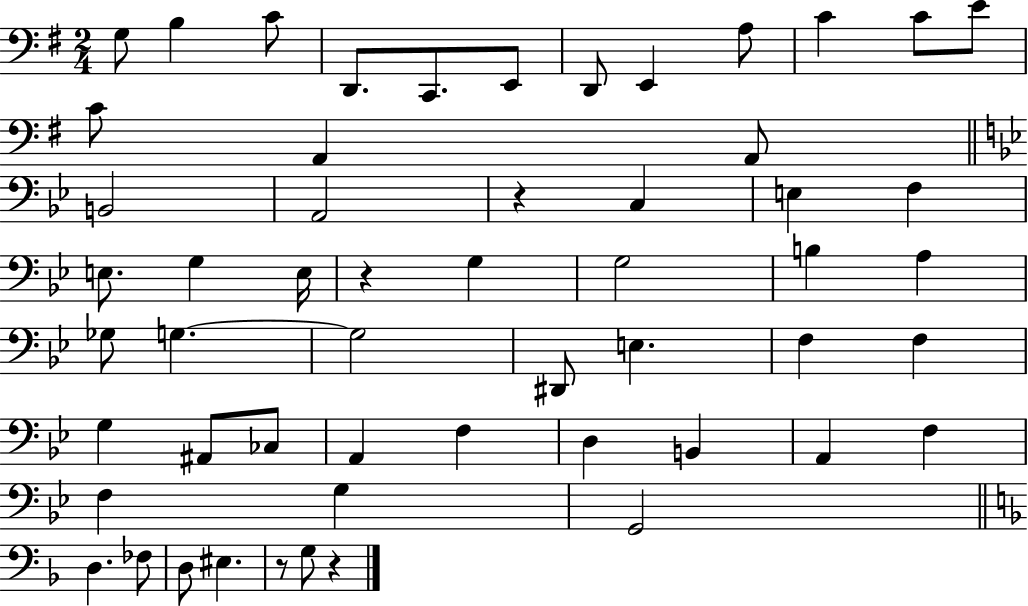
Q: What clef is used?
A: bass